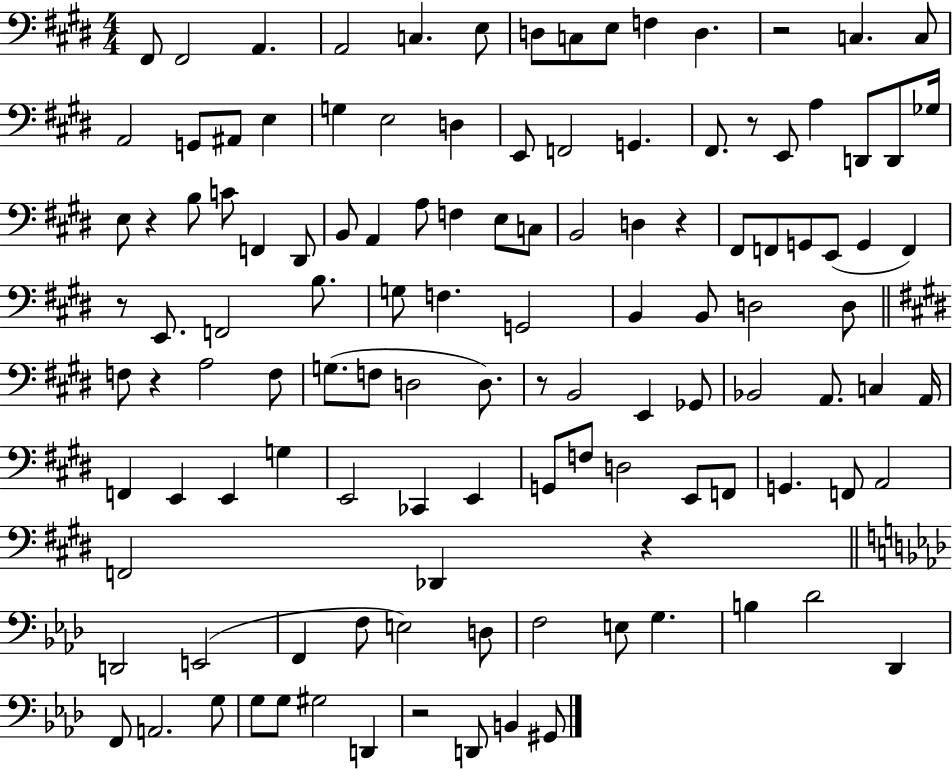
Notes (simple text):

F#2/e F#2/h A2/q. A2/h C3/q. E3/e D3/e C3/e E3/e F3/q D3/q. R/h C3/q. C3/e A2/h G2/e A#2/e E3/q G3/q E3/h D3/q E2/e F2/h G2/q. F#2/e. R/e E2/e A3/q D2/e D2/e Gb3/s E3/e R/q B3/e C4/e F2/q D#2/e B2/e A2/q A3/e F3/q E3/e C3/e B2/h D3/q R/q F#2/e F2/e G2/e E2/e G2/q F2/q R/e E2/e. F2/h B3/e. G3/e F3/q. G2/h B2/q B2/e D3/h D3/e F3/e R/q A3/h F3/e G3/e. F3/e D3/h D3/e. R/e B2/h E2/q Gb2/e Bb2/h A2/e. C3/q A2/s F2/q E2/q E2/q G3/q E2/h Cb2/q E2/q G2/e F3/e D3/h E2/e F2/e G2/q. F2/e A2/h F2/h Db2/q R/q D2/h E2/h F2/q F3/e E3/h D3/e F3/h E3/e G3/q. B3/q Db4/h Db2/q F2/e A2/h. G3/e G3/e G3/e G#3/h D2/q R/h D2/e B2/q G#2/e